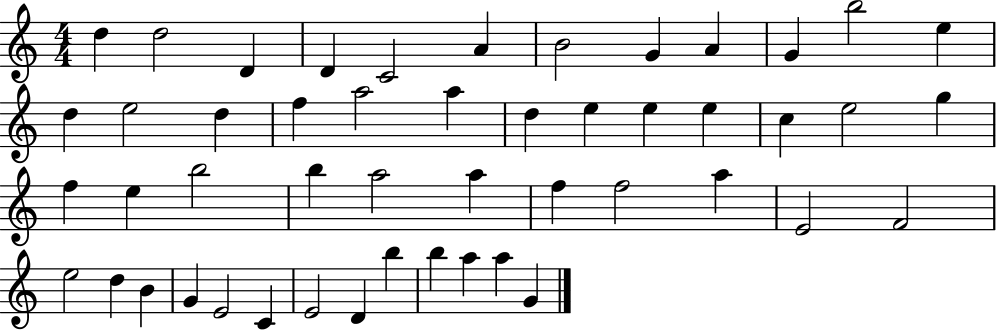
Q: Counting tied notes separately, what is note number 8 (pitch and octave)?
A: G4